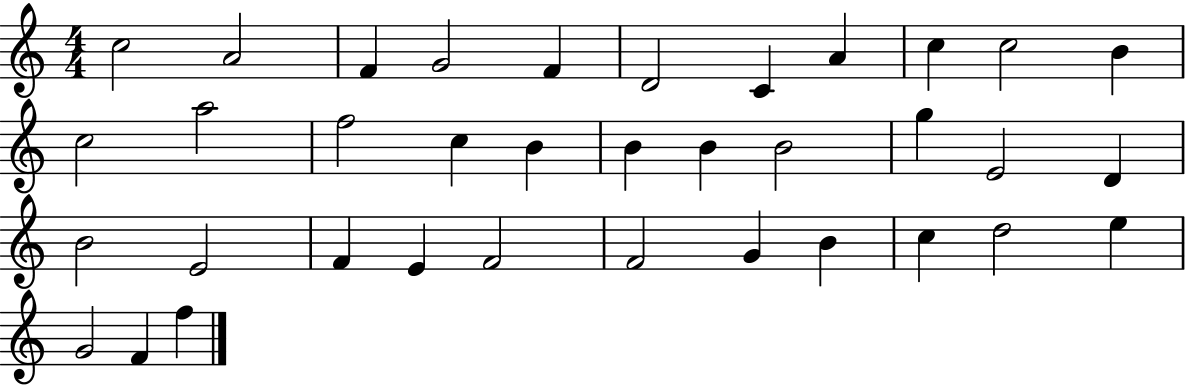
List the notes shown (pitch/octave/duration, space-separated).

C5/h A4/h F4/q G4/h F4/q D4/h C4/q A4/q C5/q C5/h B4/q C5/h A5/h F5/h C5/q B4/q B4/q B4/q B4/h G5/q E4/h D4/q B4/h E4/h F4/q E4/q F4/h F4/h G4/q B4/q C5/q D5/h E5/q G4/h F4/q F5/q